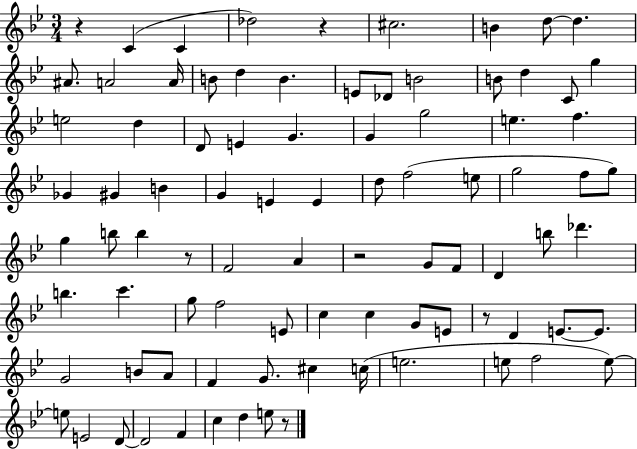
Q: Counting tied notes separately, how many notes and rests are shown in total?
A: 88